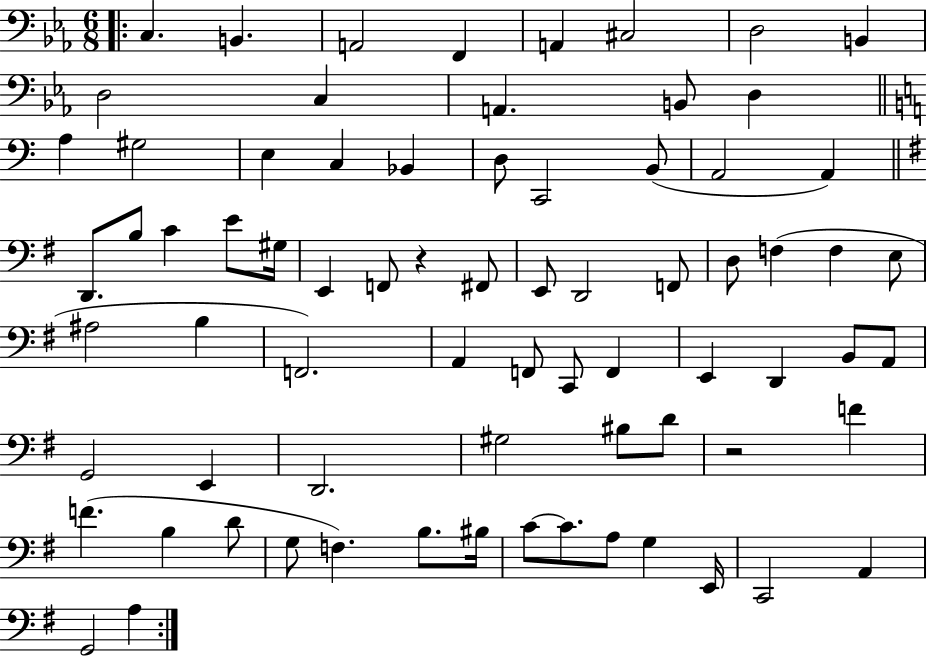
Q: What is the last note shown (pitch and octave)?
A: A3